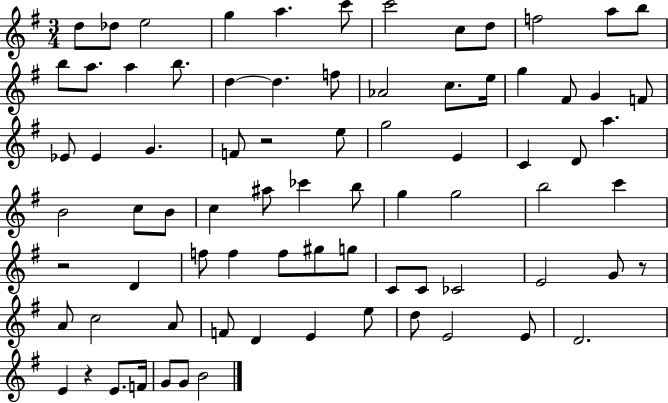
X:1
T:
M:3/4
L:1/8
K:G
d _d e4 | g2 a3 c' | c'4 c d | =f4 a b |
b a3/2 a2 b3/2 | d2- d3 =f | _A4 c3/2 e/2 | g2 F G2 =F |
_E _E2 G3 | =F z4 e | g4 E2 | C2 D a3 |
B4 c B | c2 ^a _c'2 b | g2 g4 | b4 c'2 |
z4 D2 | =f =f2 =f ^g =g | C C _C4 | E4 G z |
A c4 A | =F D2 E2 e | d E4 E | D6 |
E2 z2 E3/2 =F/2 | G G B4 |]